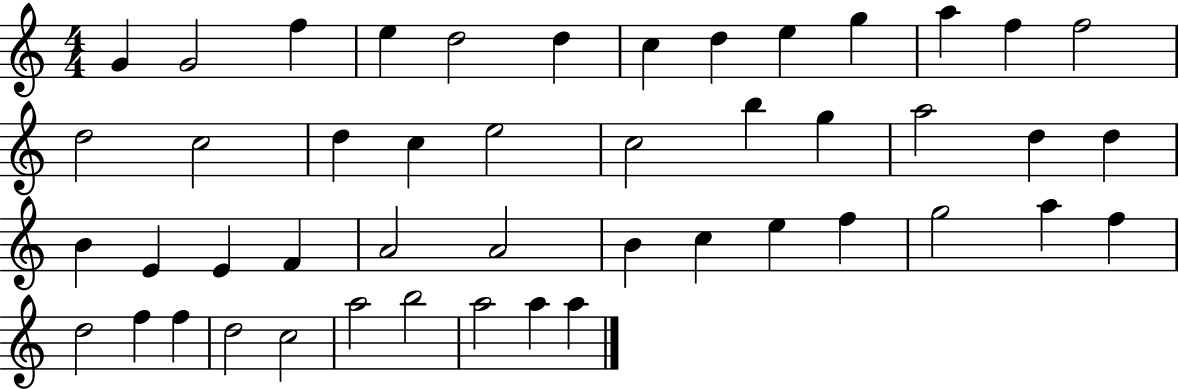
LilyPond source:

{
  \clef treble
  \numericTimeSignature
  \time 4/4
  \key c \major
  g'4 g'2 f''4 | e''4 d''2 d''4 | c''4 d''4 e''4 g''4 | a''4 f''4 f''2 | \break d''2 c''2 | d''4 c''4 e''2 | c''2 b''4 g''4 | a''2 d''4 d''4 | \break b'4 e'4 e'4 f'4 | a'2 a'2 | b'4 c''4 e''4 f''4 | g''2 a''4 f''4 | \break d''2 f''4 f''4 | d''2 c''2 | a''2 b''2 | a''2 a''4 a''4 | \break \bar "|."
}